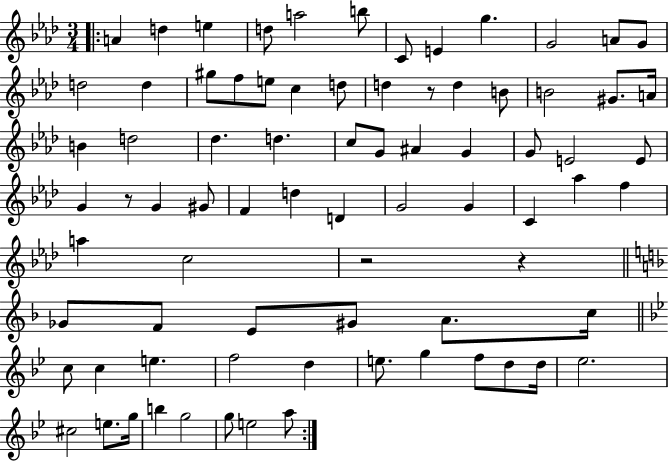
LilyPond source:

{
  \clef treble
  \numericTimeSignature
  \time 3/4
  \key aes \major
  \repeat volta 2 { \bar ".|:" a'4 d''4 e''4 | d''8 a''2 b''8 | c'8 e'4 g''4. | g'2 a'8 g'8 | \break d''2 d''4 | gis''8 f''8 e''8 c''4 d''8 | d''4 r8 d''4 b'8 | b'2 gis'8. a'16 | \break b'4 d''2 | des''4. d''4. | c''8 g'8 ais'4 g'4 | g'8 e'2 e'8 | \break g'4 r8 g'4 gis'8 | f'4 d''4 d'4 | g'2 g'4 | c'4 aes''4 f''4 | \break a''4 c''2 | r2 r4 | \bar "||" \break \key d \minor ges'8 f'8 e'8 gis'8 a'8. c''16 | \bar "||" \break \key bes \major c''8 c''4 e''4. | f''2 d''4 | e''8. g''4 f''8 d''8 d''16 | ees''2. | \break cis''2 e''8. g''16 | b''4 g''2 | g''8 e''2 a''8 | }
}